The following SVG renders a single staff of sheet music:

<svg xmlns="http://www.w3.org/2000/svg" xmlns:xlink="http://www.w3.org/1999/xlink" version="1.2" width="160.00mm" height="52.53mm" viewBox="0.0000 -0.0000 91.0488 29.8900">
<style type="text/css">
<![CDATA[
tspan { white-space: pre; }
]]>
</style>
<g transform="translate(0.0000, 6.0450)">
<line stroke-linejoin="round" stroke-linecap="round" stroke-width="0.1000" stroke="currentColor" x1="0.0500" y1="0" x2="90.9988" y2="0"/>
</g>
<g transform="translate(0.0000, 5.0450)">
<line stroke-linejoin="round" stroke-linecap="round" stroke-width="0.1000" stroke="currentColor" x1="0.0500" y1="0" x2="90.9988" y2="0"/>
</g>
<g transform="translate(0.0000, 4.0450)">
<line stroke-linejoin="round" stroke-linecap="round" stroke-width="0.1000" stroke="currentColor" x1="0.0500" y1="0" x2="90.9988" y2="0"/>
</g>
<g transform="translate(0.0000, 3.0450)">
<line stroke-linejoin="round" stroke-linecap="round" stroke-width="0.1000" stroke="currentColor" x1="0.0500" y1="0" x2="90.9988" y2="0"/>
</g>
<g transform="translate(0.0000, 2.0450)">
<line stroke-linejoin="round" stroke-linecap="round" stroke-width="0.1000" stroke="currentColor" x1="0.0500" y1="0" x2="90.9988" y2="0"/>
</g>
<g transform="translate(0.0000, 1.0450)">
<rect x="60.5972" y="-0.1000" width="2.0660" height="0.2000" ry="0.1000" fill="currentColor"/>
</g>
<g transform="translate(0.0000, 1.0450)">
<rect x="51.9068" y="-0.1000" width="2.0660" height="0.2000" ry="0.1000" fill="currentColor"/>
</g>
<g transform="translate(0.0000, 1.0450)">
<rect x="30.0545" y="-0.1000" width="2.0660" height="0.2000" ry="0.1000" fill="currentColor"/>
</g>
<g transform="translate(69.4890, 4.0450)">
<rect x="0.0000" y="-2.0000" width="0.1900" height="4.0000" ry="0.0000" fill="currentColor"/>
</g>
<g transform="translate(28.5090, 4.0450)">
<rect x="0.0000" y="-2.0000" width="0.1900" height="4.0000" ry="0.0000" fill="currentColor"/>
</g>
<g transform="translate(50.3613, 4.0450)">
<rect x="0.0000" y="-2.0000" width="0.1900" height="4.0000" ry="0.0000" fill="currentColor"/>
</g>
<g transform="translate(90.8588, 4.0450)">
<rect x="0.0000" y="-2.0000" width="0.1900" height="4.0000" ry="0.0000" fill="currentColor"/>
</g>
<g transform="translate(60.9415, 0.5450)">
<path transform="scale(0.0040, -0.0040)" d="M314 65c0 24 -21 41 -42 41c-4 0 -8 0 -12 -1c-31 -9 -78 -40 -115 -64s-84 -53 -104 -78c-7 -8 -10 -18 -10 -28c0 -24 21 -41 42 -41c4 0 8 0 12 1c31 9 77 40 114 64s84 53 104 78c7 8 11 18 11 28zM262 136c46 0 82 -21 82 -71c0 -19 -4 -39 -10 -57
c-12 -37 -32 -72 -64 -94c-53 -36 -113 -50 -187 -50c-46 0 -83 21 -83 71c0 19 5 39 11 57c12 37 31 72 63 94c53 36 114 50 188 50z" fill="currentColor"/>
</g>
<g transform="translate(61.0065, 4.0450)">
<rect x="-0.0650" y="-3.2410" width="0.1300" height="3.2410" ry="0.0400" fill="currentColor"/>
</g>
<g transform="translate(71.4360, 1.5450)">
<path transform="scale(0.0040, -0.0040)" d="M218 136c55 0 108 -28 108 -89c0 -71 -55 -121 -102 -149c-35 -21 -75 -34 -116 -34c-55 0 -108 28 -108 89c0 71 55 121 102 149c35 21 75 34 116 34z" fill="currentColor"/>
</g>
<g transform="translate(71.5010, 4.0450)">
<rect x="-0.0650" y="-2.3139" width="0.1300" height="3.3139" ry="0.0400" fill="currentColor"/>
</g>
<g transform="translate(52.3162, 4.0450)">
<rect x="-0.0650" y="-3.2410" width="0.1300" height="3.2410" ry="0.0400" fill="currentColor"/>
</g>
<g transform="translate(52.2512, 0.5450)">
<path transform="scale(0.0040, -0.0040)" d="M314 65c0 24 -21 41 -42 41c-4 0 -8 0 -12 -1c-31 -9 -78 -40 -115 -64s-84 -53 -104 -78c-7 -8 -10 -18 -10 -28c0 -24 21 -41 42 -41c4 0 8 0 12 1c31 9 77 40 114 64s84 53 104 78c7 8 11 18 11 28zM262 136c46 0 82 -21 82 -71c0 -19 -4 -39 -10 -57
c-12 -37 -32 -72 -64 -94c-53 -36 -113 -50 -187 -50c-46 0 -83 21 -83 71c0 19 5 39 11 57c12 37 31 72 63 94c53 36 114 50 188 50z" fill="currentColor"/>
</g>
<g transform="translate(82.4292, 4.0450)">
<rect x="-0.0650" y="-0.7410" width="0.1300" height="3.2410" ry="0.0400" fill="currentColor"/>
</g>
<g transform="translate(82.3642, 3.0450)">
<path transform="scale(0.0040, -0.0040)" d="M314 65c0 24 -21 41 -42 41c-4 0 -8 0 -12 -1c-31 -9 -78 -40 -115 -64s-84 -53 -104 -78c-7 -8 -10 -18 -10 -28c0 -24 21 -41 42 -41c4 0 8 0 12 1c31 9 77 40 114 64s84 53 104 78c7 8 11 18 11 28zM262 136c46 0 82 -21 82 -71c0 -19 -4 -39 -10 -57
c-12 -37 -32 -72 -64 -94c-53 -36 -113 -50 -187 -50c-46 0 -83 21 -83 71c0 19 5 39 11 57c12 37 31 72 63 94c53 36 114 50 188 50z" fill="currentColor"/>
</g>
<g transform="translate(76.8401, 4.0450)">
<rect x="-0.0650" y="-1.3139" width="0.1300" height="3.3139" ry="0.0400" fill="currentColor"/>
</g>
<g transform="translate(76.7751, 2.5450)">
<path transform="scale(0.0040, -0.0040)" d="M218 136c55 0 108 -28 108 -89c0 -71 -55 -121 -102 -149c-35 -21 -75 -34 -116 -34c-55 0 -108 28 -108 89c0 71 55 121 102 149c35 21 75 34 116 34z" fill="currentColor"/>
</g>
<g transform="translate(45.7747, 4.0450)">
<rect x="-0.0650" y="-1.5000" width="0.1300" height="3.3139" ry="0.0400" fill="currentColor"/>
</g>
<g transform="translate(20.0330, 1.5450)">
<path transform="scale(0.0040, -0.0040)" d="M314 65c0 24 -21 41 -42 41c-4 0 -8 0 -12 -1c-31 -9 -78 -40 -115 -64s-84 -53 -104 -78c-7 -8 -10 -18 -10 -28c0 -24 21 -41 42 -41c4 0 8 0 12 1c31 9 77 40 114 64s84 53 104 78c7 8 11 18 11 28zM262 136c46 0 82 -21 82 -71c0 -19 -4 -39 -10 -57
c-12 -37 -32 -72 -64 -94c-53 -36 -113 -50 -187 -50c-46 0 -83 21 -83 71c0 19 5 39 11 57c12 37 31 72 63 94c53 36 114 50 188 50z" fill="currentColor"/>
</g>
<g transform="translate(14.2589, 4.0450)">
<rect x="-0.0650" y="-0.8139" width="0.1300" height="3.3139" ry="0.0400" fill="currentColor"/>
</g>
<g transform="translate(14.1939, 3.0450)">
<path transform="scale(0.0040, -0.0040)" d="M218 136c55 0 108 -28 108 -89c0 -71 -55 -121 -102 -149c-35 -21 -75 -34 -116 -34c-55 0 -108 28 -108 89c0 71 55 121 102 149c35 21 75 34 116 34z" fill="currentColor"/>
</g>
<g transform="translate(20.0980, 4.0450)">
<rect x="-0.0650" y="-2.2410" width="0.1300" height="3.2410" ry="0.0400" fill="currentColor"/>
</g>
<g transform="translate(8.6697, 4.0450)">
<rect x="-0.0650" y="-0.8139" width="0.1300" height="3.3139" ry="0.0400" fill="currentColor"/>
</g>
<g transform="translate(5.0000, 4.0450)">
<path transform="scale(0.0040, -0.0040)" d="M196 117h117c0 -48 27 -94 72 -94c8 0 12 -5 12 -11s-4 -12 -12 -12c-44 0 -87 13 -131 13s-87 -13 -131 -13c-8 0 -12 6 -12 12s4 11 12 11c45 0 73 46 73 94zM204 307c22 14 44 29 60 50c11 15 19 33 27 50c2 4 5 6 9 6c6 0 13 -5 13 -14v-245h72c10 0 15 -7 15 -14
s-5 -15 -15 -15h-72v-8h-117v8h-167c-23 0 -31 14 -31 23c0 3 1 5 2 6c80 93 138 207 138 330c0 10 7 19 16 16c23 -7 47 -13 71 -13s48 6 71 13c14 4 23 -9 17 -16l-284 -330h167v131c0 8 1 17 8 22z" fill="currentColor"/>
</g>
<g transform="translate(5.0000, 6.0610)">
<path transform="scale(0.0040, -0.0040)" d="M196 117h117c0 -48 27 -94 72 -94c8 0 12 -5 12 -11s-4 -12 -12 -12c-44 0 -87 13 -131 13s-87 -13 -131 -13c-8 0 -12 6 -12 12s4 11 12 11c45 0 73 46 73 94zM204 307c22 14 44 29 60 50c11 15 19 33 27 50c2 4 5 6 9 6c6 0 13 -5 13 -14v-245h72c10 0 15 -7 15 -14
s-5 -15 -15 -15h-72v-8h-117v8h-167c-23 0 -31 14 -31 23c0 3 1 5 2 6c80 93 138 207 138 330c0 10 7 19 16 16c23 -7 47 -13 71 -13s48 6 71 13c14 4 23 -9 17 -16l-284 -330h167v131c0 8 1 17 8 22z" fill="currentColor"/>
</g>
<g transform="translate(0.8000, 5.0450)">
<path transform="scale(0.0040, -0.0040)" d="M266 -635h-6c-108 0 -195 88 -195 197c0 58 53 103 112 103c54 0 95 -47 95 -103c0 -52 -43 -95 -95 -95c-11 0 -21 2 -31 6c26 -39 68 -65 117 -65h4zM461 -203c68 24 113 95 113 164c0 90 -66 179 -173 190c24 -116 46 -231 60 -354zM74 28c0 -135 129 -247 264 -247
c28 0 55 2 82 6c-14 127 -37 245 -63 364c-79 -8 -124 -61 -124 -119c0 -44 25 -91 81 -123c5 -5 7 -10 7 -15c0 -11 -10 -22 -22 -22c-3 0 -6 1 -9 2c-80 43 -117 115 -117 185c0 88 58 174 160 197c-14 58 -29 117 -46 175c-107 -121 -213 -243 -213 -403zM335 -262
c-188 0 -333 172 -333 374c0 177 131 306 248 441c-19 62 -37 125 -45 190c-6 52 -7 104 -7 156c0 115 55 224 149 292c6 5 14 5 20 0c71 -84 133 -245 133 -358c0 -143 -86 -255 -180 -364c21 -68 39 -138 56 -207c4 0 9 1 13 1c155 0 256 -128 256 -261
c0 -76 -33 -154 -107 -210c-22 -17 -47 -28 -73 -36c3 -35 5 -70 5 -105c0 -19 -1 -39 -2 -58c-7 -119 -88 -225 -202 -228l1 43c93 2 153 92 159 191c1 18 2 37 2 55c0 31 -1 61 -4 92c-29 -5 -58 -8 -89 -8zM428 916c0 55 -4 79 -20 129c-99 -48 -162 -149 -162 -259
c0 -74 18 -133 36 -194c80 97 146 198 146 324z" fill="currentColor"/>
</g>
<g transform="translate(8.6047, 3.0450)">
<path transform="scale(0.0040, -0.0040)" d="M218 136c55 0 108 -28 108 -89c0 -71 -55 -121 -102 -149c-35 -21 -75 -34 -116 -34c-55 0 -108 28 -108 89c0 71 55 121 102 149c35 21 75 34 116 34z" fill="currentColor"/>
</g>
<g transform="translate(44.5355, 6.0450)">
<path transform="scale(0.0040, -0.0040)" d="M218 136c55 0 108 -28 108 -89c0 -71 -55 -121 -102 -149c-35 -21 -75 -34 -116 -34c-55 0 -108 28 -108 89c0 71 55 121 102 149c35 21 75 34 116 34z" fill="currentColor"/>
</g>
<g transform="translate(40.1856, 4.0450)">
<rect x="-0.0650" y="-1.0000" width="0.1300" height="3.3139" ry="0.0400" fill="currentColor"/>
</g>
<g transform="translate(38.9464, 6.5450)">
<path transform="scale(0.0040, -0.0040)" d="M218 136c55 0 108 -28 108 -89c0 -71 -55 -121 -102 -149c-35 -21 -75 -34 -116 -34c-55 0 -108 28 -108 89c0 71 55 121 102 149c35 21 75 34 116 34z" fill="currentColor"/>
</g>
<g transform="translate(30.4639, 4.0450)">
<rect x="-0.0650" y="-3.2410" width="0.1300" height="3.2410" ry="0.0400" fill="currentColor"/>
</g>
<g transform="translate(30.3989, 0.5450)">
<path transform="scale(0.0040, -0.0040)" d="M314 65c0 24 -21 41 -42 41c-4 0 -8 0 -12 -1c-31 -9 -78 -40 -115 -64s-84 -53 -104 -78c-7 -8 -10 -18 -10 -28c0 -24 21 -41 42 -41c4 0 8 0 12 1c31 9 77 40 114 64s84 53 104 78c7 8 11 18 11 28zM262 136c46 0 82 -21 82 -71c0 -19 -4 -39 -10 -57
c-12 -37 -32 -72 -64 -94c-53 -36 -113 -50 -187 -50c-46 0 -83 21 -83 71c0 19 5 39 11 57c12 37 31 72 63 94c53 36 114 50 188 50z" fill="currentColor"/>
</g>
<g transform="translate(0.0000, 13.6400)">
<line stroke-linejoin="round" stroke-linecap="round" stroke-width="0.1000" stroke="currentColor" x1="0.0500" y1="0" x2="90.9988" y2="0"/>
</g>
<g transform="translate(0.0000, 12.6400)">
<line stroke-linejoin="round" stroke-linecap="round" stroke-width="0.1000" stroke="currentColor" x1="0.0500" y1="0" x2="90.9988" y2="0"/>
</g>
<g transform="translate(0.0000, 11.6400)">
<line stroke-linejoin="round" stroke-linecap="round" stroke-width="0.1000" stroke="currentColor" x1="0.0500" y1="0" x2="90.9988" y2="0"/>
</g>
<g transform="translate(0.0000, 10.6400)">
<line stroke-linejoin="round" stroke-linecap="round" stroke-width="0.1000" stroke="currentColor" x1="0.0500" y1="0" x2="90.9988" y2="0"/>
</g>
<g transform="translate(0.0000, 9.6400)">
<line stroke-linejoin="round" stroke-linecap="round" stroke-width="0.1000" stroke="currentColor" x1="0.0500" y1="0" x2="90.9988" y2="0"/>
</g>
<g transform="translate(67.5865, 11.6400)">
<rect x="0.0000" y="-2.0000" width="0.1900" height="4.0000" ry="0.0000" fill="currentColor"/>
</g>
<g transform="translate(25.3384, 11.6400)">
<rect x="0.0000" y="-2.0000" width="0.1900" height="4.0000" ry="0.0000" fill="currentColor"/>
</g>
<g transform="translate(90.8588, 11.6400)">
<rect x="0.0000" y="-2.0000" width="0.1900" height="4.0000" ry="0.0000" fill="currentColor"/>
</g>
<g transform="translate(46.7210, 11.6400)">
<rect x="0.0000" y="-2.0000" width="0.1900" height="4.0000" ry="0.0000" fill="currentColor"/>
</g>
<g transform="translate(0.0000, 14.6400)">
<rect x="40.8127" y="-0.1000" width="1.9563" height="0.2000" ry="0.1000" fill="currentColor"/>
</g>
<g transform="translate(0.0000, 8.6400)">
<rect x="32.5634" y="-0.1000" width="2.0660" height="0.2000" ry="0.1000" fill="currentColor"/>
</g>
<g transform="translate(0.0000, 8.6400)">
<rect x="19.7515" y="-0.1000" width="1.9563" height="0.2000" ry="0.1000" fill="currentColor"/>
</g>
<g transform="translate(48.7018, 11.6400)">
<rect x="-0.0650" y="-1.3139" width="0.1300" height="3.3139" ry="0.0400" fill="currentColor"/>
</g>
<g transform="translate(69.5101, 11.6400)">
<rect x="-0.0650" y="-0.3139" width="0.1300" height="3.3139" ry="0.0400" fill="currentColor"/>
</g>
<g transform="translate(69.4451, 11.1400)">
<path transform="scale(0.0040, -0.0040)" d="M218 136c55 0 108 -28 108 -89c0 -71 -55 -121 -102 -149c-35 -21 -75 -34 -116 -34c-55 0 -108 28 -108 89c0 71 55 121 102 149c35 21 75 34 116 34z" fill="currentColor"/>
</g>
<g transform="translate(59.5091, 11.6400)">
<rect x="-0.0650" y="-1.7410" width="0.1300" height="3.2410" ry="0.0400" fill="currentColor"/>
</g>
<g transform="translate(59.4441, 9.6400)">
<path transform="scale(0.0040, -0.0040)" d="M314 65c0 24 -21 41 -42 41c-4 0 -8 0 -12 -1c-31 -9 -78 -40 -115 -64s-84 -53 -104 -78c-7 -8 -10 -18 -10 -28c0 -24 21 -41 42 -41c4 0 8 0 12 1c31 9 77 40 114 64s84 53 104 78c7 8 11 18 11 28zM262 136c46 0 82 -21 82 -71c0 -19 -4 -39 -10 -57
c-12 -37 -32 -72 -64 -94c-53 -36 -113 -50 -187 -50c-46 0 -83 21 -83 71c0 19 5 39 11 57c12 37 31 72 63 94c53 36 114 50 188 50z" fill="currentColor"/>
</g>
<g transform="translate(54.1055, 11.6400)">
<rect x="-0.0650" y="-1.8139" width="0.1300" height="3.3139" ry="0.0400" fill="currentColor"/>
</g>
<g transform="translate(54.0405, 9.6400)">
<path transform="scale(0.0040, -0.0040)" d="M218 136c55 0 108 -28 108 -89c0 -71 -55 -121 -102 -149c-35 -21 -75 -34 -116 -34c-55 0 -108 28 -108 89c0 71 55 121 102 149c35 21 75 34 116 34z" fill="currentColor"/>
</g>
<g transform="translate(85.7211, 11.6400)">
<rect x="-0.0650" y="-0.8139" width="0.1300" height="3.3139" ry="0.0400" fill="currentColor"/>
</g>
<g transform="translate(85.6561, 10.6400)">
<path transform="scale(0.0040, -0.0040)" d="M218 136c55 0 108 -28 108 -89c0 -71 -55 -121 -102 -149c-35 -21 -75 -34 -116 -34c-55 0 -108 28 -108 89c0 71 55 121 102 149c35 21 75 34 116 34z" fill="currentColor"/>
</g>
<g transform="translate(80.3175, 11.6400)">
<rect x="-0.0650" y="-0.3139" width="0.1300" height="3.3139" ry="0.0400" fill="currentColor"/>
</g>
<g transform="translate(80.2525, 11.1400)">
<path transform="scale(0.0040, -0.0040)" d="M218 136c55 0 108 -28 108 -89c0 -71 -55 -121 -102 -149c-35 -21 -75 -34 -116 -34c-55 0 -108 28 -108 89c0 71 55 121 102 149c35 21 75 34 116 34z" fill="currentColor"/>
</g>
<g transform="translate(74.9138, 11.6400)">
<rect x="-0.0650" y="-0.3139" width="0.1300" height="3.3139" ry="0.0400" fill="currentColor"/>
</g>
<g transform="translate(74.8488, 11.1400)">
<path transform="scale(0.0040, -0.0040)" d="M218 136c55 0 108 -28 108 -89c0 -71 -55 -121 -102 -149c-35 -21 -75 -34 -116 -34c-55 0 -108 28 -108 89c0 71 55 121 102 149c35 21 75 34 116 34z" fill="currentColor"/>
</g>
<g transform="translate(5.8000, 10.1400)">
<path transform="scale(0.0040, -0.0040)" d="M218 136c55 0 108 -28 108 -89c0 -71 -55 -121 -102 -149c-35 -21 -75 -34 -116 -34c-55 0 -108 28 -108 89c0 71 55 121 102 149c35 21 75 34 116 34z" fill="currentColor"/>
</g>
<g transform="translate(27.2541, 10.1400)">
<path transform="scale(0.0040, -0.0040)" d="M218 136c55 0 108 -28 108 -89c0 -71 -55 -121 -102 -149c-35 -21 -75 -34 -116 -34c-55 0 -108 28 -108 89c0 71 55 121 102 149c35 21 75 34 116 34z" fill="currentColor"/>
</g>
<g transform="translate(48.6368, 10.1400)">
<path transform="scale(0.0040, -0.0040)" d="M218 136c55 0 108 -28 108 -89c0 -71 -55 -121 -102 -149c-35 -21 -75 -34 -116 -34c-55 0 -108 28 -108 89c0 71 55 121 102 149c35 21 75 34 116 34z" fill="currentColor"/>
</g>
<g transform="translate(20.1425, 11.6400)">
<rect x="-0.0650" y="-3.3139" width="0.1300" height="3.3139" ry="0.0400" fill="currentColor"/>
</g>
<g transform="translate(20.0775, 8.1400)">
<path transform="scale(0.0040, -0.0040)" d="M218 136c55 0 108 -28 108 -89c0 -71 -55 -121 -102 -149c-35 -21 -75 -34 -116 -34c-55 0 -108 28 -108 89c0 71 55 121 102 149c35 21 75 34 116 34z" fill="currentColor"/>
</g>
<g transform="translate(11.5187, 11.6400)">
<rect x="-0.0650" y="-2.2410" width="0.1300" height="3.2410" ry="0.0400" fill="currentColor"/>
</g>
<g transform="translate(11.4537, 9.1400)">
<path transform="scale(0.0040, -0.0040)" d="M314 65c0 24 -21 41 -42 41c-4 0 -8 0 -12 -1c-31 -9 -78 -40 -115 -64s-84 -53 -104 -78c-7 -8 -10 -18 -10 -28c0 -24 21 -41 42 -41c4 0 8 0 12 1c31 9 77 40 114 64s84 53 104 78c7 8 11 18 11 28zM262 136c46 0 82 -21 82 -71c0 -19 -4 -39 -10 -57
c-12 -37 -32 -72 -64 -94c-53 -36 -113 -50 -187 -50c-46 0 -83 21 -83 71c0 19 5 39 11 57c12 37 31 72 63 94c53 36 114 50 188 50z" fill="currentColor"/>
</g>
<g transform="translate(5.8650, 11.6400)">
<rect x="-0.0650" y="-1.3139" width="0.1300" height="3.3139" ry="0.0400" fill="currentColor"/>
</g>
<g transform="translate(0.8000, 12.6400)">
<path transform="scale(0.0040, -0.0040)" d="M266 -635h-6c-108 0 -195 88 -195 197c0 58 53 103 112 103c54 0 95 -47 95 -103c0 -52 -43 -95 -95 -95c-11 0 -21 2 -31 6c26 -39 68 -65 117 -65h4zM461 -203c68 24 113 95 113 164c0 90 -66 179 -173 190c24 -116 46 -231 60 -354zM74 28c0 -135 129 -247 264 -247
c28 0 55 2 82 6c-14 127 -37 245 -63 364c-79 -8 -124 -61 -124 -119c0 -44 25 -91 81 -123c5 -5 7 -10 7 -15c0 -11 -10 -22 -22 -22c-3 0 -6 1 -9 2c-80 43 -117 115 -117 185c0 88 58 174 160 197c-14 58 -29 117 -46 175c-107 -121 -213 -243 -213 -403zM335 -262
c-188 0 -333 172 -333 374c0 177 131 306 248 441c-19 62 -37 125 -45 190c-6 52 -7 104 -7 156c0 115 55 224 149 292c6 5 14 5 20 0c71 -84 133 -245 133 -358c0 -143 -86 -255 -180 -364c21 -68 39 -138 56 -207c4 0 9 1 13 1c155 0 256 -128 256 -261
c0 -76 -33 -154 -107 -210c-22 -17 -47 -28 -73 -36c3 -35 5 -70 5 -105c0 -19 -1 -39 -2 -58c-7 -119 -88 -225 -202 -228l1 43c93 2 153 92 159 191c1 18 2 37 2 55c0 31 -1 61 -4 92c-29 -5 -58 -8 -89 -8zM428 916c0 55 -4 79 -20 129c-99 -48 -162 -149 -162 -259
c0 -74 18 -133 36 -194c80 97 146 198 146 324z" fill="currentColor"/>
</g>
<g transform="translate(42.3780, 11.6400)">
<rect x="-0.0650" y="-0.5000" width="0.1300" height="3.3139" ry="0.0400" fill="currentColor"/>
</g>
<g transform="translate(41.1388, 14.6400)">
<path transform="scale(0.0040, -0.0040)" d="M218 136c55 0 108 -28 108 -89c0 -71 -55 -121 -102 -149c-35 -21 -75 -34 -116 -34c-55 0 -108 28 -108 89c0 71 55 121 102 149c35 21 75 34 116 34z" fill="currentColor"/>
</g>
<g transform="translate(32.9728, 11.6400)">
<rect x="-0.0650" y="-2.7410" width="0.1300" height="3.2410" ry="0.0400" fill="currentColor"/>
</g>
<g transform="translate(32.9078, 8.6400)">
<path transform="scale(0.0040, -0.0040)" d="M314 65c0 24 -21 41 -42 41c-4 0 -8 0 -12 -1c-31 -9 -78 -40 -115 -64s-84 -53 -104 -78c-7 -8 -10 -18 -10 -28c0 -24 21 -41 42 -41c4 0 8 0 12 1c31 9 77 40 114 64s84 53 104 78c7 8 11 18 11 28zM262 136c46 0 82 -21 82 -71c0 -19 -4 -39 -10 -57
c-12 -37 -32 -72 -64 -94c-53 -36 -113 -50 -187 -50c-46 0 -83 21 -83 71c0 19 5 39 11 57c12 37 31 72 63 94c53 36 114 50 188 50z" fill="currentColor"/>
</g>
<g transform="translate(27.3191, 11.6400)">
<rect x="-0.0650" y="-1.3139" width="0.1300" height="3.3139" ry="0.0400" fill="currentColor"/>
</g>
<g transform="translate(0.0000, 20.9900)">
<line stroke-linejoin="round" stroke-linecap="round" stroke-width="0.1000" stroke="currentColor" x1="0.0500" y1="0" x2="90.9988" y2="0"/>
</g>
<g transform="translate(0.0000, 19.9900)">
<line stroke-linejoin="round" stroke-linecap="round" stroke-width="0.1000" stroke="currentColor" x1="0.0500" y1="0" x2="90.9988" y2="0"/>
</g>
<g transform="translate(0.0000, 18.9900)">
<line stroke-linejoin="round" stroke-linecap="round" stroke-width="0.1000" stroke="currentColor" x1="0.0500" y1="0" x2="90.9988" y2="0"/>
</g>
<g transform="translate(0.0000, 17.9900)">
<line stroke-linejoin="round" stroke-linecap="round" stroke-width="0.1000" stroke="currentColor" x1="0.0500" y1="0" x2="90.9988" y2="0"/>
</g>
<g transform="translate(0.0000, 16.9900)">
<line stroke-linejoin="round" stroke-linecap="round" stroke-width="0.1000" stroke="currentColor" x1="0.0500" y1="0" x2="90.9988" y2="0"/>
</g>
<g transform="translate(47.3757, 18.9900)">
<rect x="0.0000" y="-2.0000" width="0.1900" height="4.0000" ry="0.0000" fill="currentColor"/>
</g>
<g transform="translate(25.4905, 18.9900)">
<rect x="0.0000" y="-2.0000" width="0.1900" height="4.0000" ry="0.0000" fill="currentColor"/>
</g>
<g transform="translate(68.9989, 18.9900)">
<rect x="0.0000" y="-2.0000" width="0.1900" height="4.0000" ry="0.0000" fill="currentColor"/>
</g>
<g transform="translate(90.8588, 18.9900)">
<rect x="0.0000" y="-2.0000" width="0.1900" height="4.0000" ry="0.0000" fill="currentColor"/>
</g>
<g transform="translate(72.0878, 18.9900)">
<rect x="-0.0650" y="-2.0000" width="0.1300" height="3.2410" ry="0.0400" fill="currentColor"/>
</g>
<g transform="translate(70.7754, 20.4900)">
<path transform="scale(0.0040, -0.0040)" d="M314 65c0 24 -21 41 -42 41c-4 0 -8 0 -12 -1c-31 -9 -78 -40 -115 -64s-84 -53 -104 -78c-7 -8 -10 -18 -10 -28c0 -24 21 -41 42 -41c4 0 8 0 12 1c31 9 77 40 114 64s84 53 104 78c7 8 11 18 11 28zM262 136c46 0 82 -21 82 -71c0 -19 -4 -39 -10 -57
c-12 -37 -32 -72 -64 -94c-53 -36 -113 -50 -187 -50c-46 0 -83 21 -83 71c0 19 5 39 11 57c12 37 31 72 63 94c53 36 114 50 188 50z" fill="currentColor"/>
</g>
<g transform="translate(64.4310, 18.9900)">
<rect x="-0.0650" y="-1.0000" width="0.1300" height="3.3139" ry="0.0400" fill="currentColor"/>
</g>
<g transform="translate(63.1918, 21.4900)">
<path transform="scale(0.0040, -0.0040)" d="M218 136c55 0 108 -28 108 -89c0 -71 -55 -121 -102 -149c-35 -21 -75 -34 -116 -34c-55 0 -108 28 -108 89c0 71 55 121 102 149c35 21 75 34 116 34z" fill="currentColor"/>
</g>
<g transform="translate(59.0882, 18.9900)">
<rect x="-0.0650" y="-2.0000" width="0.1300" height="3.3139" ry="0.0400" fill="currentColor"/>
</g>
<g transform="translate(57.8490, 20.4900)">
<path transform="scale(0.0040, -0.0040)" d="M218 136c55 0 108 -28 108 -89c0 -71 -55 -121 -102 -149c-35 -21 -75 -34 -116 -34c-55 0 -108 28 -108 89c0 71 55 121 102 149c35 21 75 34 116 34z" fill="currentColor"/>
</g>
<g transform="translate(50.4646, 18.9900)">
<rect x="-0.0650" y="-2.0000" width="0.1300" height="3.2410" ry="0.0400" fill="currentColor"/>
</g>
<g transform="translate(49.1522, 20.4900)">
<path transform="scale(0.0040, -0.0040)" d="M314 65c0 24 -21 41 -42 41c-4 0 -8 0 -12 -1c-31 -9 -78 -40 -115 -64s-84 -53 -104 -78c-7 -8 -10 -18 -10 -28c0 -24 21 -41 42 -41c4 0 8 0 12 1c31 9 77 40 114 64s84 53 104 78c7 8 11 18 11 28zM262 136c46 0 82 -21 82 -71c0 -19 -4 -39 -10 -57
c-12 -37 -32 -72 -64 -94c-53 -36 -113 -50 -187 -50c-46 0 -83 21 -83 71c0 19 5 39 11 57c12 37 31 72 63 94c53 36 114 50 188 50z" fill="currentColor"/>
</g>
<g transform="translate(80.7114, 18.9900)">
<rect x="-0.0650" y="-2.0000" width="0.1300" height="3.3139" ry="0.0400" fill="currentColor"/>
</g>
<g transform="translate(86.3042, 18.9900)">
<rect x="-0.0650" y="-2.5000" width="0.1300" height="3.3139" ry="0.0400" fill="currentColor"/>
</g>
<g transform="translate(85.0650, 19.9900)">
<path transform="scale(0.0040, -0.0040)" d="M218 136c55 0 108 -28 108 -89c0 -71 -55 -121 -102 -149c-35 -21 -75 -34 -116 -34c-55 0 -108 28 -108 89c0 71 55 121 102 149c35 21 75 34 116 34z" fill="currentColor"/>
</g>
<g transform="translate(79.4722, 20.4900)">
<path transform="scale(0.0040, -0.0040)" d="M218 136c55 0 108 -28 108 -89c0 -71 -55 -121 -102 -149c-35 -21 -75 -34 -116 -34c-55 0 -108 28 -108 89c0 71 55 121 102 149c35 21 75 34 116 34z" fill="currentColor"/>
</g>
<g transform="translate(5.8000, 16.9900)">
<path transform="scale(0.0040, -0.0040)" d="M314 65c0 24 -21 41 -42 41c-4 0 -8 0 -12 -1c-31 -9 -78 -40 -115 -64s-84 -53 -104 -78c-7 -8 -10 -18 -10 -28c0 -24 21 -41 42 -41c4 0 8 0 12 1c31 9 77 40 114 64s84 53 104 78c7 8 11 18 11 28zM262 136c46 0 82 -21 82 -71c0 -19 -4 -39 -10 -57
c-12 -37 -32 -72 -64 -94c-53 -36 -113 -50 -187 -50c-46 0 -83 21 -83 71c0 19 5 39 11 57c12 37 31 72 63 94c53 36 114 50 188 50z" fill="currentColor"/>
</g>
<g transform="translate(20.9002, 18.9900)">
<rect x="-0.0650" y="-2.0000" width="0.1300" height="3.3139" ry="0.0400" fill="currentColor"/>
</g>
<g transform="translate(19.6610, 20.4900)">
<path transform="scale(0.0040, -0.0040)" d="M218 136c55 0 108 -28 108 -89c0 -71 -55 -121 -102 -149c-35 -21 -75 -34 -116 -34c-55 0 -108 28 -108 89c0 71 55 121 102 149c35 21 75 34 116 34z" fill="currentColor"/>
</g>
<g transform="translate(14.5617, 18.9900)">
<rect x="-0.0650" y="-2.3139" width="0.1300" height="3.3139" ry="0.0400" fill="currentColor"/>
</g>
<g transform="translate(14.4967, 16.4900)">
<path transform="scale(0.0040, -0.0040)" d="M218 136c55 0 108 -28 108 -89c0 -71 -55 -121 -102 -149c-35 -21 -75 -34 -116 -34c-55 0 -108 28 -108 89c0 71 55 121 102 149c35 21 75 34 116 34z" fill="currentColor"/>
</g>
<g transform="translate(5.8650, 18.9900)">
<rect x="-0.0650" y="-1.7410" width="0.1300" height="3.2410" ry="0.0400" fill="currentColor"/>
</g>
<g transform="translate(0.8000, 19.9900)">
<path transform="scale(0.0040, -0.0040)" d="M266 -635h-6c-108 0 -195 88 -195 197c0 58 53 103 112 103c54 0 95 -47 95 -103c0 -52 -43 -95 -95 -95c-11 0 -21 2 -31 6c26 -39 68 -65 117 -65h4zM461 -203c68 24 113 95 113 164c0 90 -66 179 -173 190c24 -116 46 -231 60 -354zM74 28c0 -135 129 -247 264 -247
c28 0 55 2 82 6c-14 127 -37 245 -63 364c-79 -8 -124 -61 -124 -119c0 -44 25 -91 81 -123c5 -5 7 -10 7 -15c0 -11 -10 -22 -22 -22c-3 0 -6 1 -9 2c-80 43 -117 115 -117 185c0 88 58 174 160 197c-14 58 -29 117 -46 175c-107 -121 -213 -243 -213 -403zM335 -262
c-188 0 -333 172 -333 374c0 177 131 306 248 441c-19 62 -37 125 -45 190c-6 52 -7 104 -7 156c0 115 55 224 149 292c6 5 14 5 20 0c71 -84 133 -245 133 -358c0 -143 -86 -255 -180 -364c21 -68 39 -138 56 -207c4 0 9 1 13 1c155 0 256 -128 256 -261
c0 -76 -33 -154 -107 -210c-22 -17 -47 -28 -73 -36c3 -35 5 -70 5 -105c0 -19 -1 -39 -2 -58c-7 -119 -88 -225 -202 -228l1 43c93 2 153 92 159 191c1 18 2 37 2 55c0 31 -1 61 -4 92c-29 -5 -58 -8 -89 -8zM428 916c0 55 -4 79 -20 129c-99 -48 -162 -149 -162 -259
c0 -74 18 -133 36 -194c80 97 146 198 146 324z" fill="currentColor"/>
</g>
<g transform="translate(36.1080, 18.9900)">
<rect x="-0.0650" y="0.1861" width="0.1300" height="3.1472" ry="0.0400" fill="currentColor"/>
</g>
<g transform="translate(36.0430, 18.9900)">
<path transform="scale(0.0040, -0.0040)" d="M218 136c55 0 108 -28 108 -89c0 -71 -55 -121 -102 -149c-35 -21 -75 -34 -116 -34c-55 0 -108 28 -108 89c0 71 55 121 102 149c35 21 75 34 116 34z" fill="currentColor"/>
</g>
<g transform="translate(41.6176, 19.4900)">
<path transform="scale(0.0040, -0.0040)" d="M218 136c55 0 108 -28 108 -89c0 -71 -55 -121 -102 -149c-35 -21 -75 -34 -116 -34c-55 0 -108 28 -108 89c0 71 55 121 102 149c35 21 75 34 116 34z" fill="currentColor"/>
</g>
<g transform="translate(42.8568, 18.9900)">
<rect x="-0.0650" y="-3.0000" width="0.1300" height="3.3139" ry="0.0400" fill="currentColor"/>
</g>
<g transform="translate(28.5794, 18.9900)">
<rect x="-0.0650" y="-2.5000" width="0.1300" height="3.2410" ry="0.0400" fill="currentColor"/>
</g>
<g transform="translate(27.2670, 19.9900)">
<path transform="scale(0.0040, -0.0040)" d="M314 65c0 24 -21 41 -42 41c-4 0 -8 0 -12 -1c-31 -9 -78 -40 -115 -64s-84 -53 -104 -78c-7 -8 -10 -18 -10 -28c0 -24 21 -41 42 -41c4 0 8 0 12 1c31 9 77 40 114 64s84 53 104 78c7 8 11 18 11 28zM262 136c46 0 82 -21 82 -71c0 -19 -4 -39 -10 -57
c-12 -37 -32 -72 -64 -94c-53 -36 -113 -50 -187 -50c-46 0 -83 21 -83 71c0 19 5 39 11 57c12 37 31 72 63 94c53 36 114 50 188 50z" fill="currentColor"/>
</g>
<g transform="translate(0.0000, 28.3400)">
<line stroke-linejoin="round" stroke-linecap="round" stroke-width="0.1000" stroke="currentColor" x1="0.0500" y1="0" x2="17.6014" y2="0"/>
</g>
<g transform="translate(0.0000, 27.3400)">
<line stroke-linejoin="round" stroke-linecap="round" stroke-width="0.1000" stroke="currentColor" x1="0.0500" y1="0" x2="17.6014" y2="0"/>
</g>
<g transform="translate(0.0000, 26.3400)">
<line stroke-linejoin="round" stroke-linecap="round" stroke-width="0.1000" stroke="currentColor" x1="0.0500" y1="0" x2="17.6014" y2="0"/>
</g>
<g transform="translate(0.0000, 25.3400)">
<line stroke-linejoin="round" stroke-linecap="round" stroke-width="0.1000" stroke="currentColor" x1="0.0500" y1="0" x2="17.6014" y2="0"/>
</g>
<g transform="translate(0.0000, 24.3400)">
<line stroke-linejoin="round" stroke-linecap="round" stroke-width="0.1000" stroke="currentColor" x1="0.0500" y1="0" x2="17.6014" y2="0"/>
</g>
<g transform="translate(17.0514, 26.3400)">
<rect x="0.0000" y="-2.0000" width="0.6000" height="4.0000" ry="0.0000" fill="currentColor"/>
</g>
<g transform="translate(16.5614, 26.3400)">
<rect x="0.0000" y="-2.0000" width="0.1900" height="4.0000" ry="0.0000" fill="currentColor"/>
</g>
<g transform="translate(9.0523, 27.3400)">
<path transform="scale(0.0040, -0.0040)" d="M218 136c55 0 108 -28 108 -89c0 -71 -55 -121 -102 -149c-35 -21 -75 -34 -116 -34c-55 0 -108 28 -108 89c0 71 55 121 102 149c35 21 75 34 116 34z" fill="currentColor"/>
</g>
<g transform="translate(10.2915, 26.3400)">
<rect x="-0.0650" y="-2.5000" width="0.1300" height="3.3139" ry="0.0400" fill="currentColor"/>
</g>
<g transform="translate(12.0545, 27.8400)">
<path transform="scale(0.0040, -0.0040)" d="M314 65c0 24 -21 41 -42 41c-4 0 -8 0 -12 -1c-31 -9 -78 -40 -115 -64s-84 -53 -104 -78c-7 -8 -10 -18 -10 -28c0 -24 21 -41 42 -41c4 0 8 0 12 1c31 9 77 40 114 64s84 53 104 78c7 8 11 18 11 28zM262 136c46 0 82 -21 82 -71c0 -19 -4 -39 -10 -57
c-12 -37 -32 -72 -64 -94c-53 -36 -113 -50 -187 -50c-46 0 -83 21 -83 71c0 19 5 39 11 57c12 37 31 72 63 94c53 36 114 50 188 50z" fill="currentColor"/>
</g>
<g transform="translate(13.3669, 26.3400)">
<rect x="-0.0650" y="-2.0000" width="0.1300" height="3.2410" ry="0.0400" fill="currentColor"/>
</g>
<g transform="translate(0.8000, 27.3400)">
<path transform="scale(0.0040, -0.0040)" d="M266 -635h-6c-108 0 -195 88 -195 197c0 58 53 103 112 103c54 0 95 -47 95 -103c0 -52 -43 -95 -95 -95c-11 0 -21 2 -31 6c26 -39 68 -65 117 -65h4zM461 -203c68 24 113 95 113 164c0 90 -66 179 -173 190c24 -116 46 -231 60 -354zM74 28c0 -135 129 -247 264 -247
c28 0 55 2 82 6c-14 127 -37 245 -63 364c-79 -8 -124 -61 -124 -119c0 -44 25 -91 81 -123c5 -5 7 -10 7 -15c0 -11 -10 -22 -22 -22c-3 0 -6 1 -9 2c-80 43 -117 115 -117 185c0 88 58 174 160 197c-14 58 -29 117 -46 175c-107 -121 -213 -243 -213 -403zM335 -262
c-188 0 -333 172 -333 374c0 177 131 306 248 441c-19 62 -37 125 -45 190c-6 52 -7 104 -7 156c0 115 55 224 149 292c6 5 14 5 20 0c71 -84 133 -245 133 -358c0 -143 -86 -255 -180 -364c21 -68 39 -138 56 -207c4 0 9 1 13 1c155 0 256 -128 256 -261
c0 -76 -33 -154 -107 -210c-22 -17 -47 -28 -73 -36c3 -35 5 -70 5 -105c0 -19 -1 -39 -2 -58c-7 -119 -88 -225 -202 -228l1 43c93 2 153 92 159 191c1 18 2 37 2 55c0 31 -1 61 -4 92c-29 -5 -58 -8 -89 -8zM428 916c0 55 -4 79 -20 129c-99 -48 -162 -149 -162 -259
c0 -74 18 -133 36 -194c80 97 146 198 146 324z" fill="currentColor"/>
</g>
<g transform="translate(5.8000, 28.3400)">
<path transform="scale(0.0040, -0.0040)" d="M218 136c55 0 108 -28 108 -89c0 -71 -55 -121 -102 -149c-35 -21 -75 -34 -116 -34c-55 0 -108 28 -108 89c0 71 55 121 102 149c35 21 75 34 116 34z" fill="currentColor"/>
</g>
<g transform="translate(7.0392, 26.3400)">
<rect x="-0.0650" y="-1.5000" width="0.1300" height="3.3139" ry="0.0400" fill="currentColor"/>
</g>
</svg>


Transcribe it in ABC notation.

X:1
T:
M:4/4
L:1/8
K:C
d2 d2 g4 | b4 D2 E2 | b4 b4 | g2 e2 d4 |
e2 g4 b2 | e2 a4 C2 | e2 f2 f4 | c2 c2 c2 d2 |
f4 g2 F2 | G4 B2 A2 | F4 F2 D2 | F4 F2 G2 |
E2 G2 F4 |]